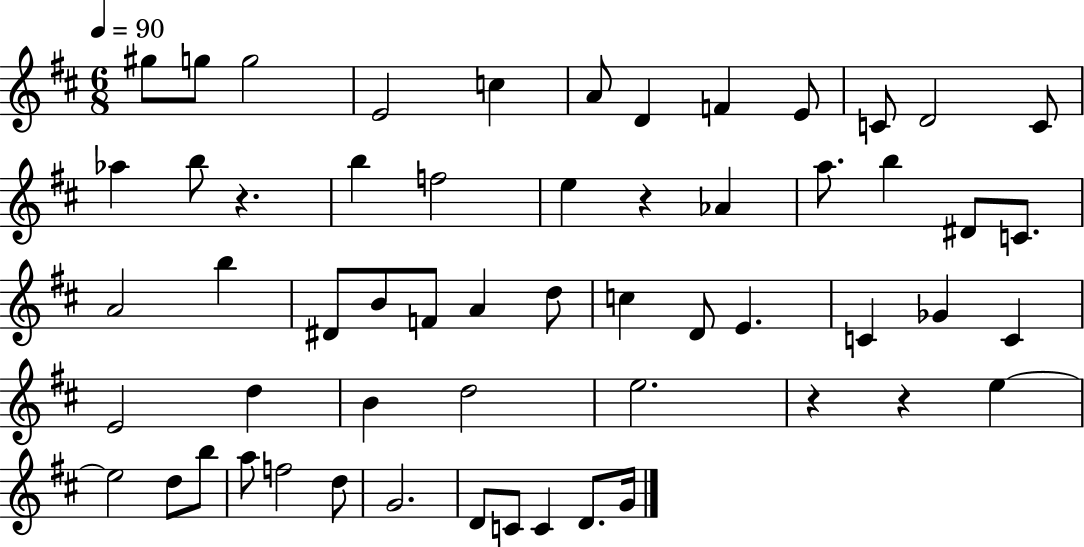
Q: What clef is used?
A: treble